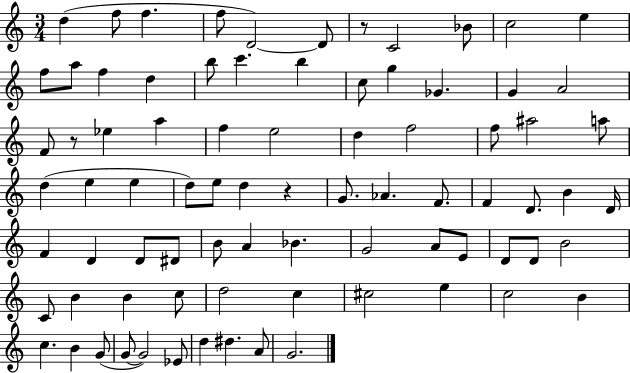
D5/q F5/e F5/q. F5/e D4/h D4/e R/e C4/h Bb4/e C5/h E5/q F5/e A5/e F5/q D5/q B5/e C6/q. B5/q C5/e G5/q Gb4/q. G4/q A4/h F4/e R/e Eb5/q A5/q F5/q E5/h D5/q F5/h F5/e A#5/h A5/e D5/q E5/q E5/q D5/e E5/e D5/q R/q G4/e. Ab4/q. F4/e. F4/q D4/e. B4/q D4/s F4/q D4/q D4/e D#4/e B4/e A4/q Bb4/q. G4/h A4/e E4/e D4/e D4/e B4/h C4/e B4/q B4/q C5/e D5/h C5/q C#5/h E5/q C5/h B4/q C5/q. B4/q G4/e G4/e G4/h Eb4/e D5/q D#5/q. A4/e G4/h.